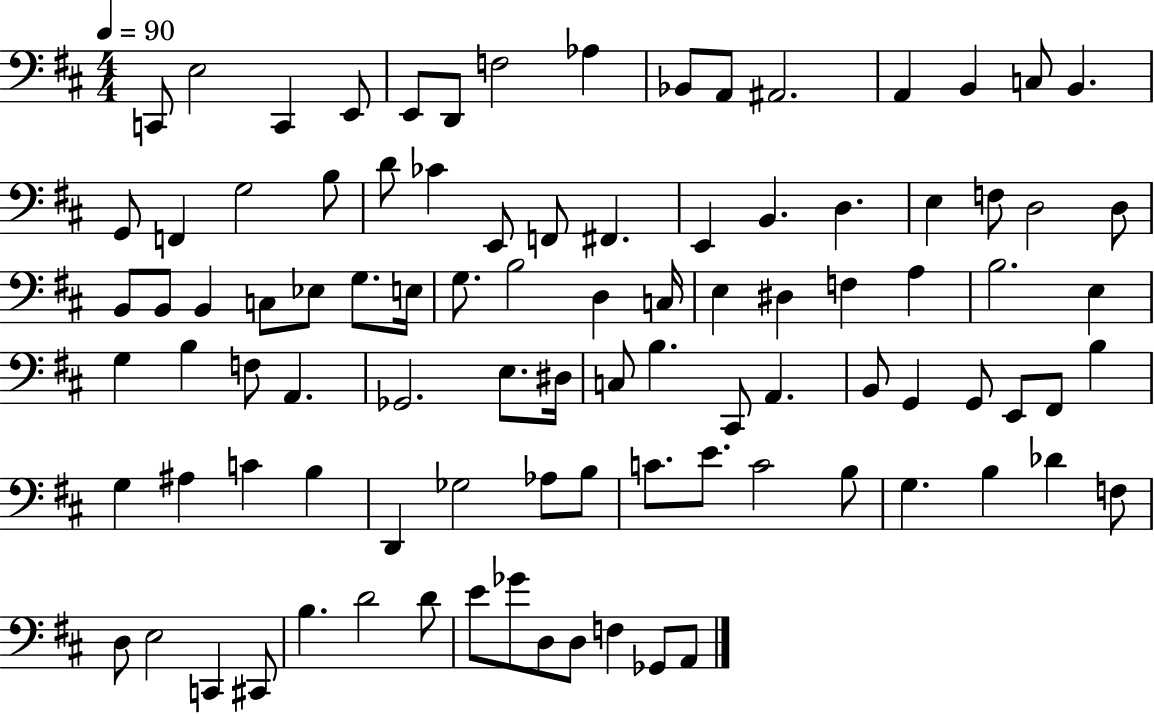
C2/e E3/h C2/q E2/e E2/e D2/e F3/h Ab3/q Bb2/e A2/e A#2/h. A2/q B2/q C3/e B2/q. G2/e F2/q G3/h B3/e D4/e Cb4/q E2/e F2/e F#2/q. E2/q B2/q. D3/q. E3/q F3/e D3/h D3/e B2/e B2/e B2/q C3/e Eb3/e G3/e. E3/s G3/e. B3/h D3/q C3/s E3/q D#3/q F3/q A3/q B3/h. E3/q G3/q B3/q F3/e A2/q. Gb2/h. E3/e. D#3/s C3/e B3/q. C#2/e A2/q. B2/e G2/q G2/e E2/e F#2/e B3/q G3/q A#3/q C4/q B3/q D2/q Gb3/h Ab3/e B3/e C4/e. E4/e. C4/h B3/e G3/q. B3/q Db4/q F3/e D3/e E3/h C2/q C#2/e B3/q. D4/h D4/e E4/e Gb4/e D3/e D3/e F3/q Gb2/e A2/e